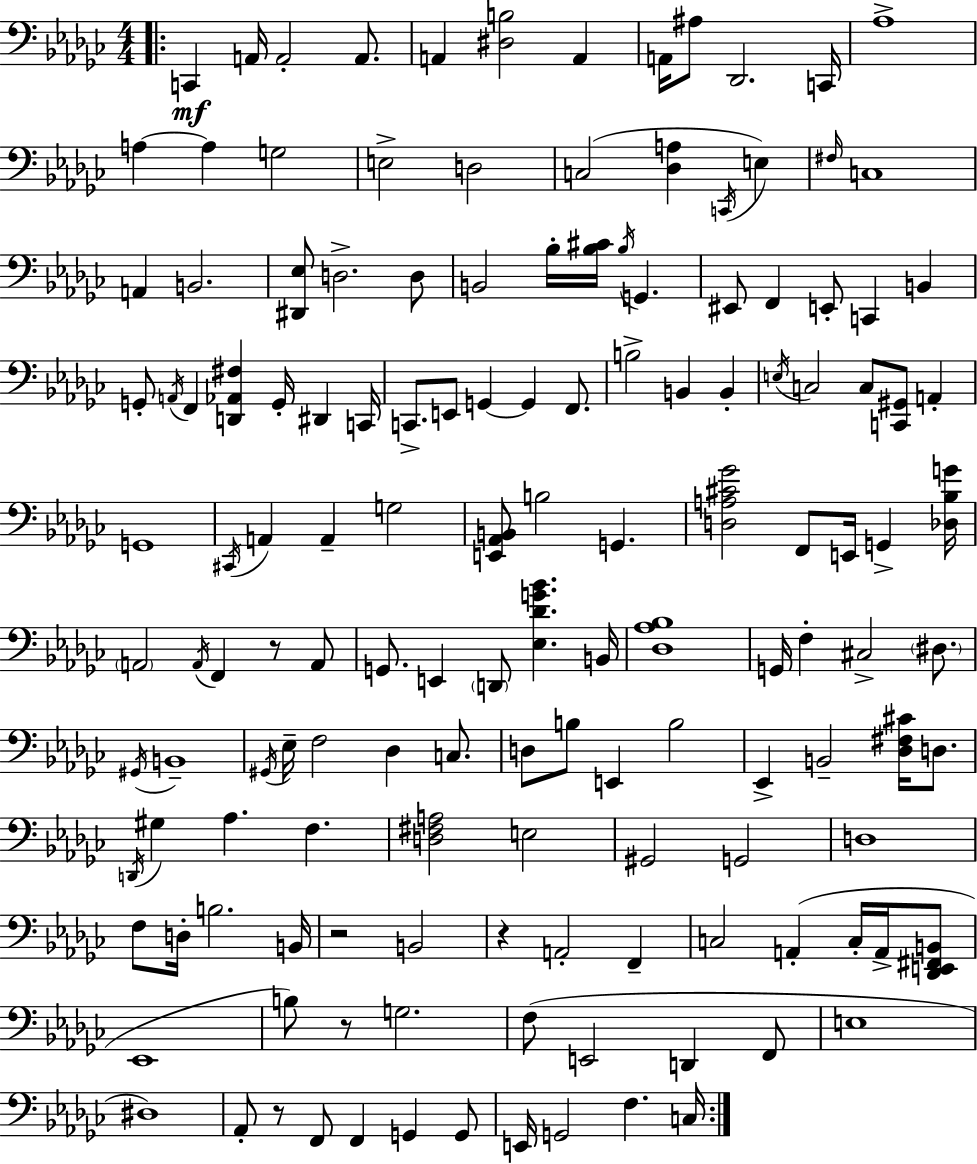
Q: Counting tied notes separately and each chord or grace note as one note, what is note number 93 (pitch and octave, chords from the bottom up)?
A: D3